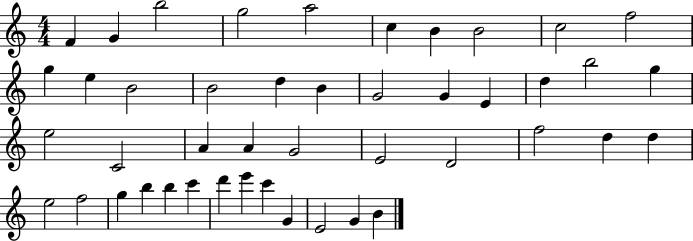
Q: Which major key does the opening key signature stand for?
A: C major